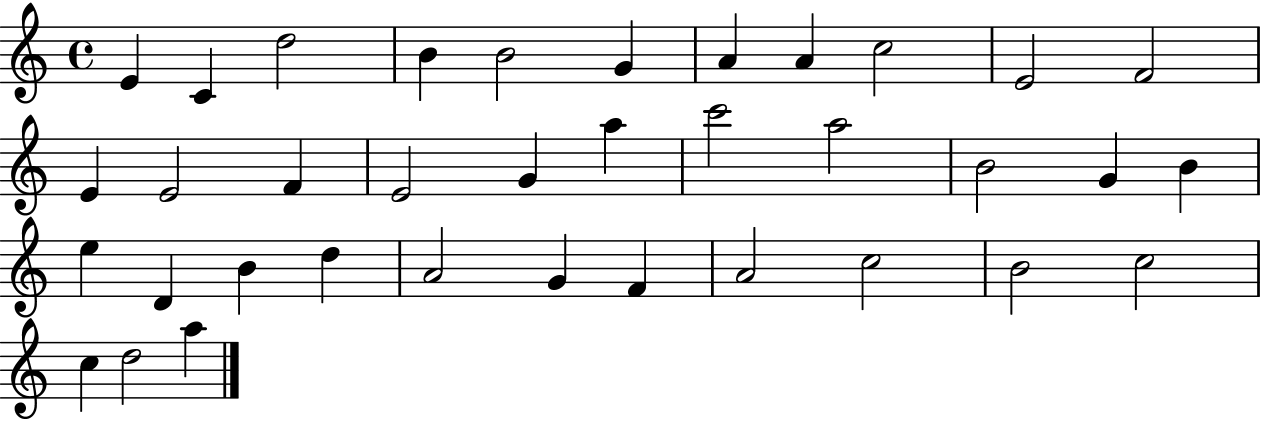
{
  \clef treble
  \time 4/4
  \defaultTimeSignature
  \key c \major
  e'4 c'4 d''2 | b'4 b'2 g'4 | a'4 a'4 c''2 | e'2 f'2 | \break e'4 e'2 f'4 | e'2 g'4 a''4 | c'''2 a''2 | b'2 g'4 b'4 | \break e''4 d'4 b'4 d''4 | a'2 g'4 f'4 | a'2 c''2 | b'2 c''2 | \break c''4 d''2 a''4 | \bar "|."
}